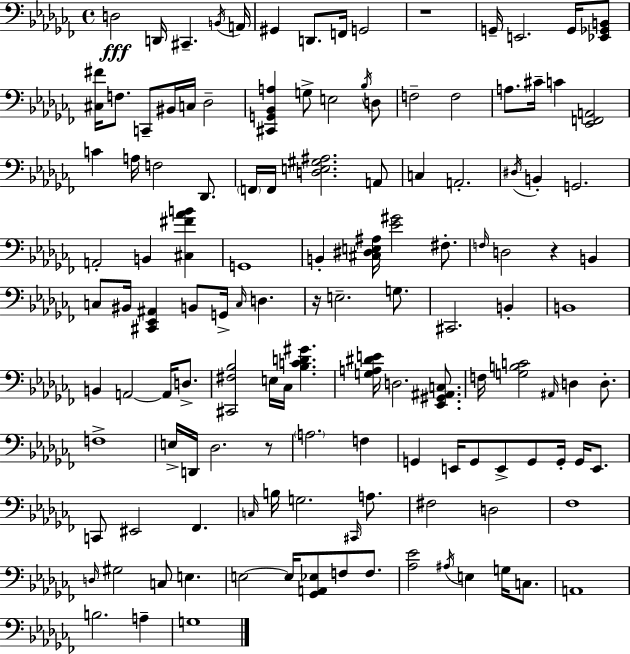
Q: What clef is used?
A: bass